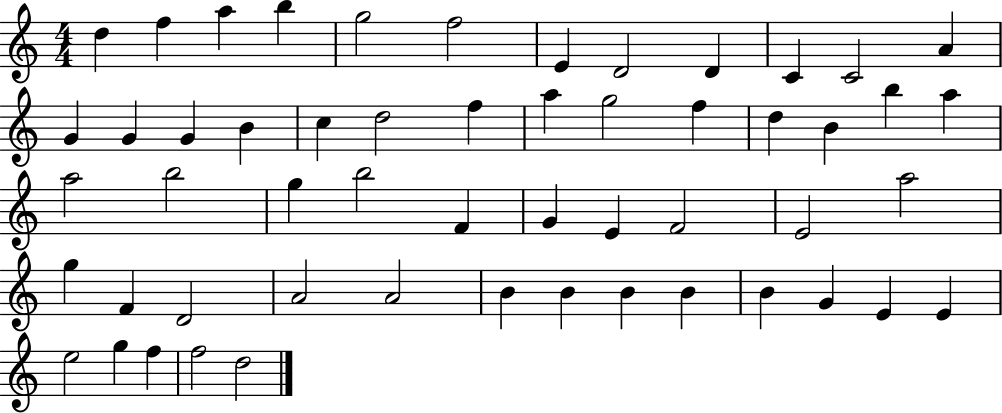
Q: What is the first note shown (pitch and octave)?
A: D5